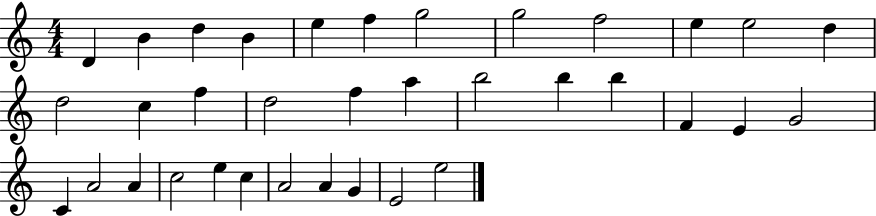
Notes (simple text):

D4/q B4/q D5/q B4/q E5/q F5/q G5/h G5/h F5/h E5/q E5/h D5/q D5/h C5/q F5/q D5/h F5/q A5/q B5/h B5/q B5/q F4/q E4/q G4/h C4/q A4/h A4/q C5/h E5/q C5/q A4/h A4/q G4/q E4/h E5/h